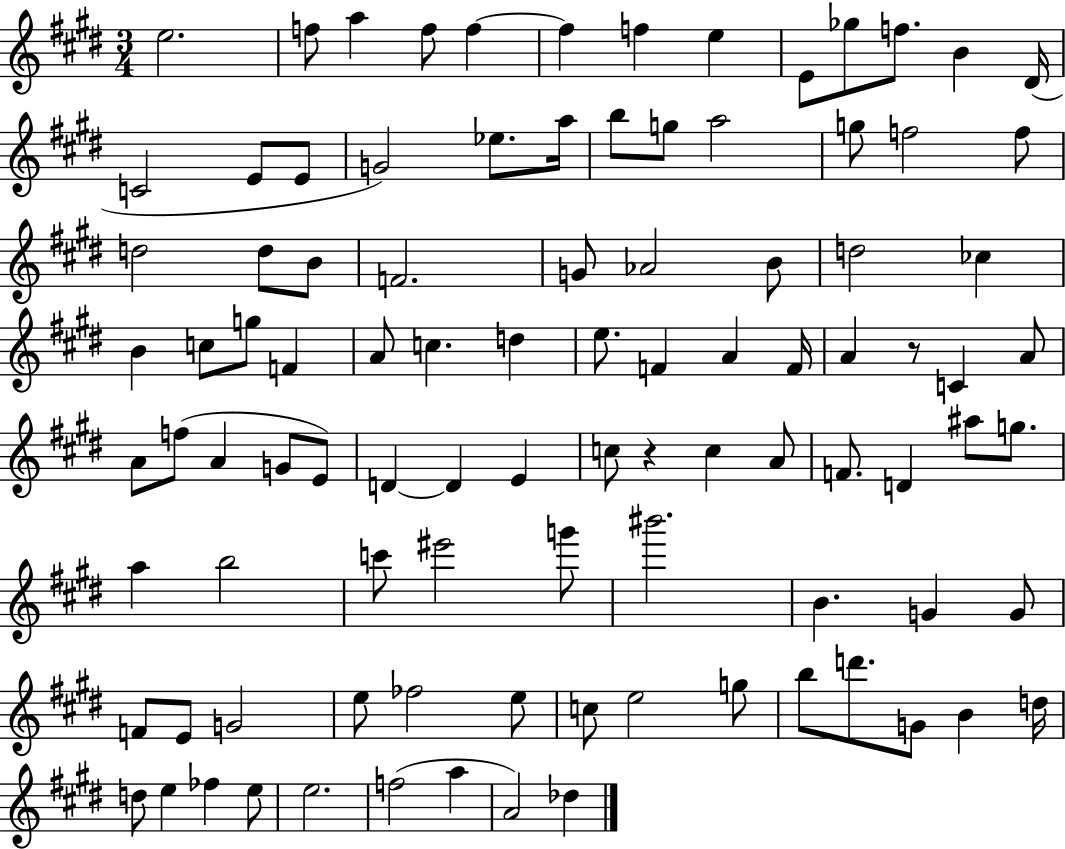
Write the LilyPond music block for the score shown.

{
  \clef treble
  \numericTimeSignature
  \time 3/4
  \key e \major
  e''2. | f''8 a''4 f''8 f''4~ | f''4 f''4 e''4 | e'8 ges''8 f''8. b'4 dis'16( | \break c'2 e'8 e'8 | g'2) ees''8. a''16 | b''8 g''8 a''2 | g''8 f''2 f''8 | \break d''2 d''8 b'8 | f'2. | g'8 aes'2 b'8 | d''2 ces''4 | \break b'4 c''8 g''8 f'4 | a'8 c''4. d''4 | e''8. f'4 a'4 f'16 | a'4 r8 c'4 a'8 | \break a'8 f''8( a'4 g'8 e'8) | d'4~ d'4 e'4 | c''8 r4 c''4 a'8 | f'8. d'4 ais''8 g''8. | \break a''4 b''2 | c'''8 eis'''2 g'''8 | bis'''2. | b'4. g'4 g'8 | \break f'8 e'8 g'2 | e''8 fes''2 e''8 | c''8 e''2 g''8 | b''8 d'''8. g'8 b'4 d''16 | \break d''8 e''4 fes''4 e''8 | e''2. | f''2( a''4 | a'2) des''4 | \break \bar "|."
}